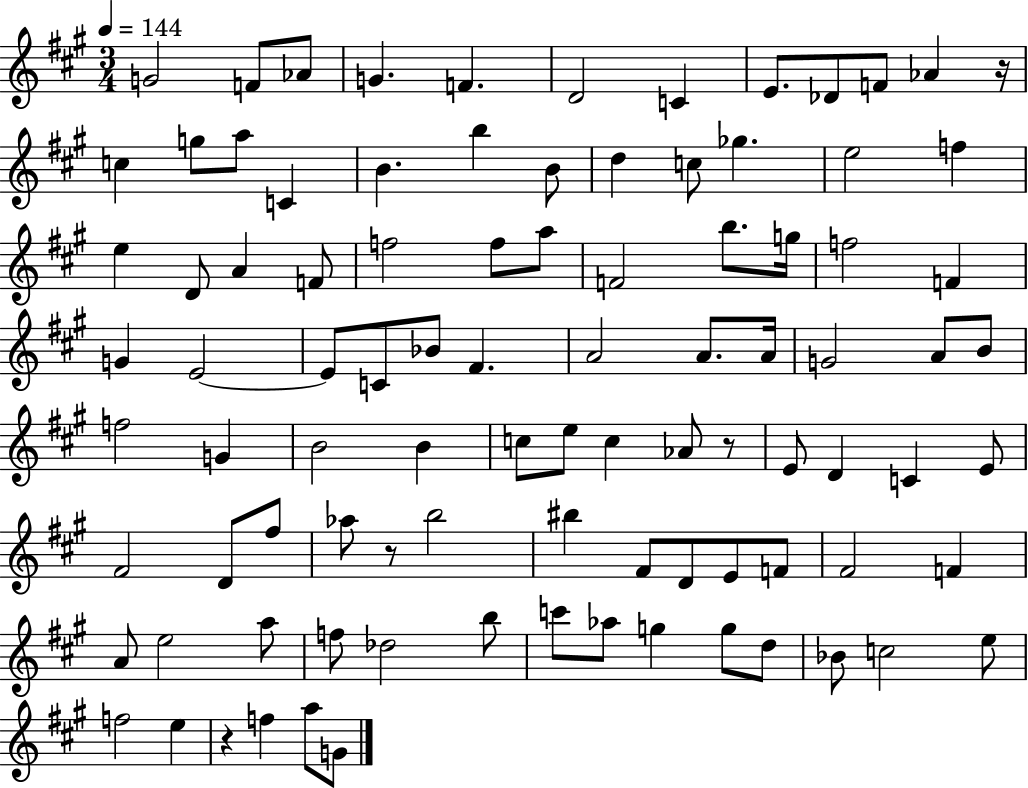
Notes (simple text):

G4/h F4/e Ab4/e G4/q. F4/q. D4/h C4/q E4/e. Db4/e F4/e Ab4/q R/s C5/q G5/e A5/e C4/q B4/q. B5/q B4/e D5/q C5/e Gb5/q. E5/h F5/q E5/q D4/e A4/q F4/e F5/h F5/e A5/e F4/h B5/e. G5/s F5/h F4/q G4/q E4/h E4/e C4/e Bb4/e F#4/q. A4/h A4/e. A4/s G4/h A4/e B4/e F5/h G4/q B4/h B4/q C5/e E5/e C5/q Ab4/e R/e E4/e D4/q C4/q E4/e F#4/h D4/e F#5/e Ab5/e R/e B5/h B#5/q F#4/e D4/e E4/e F4/e F#4/h F4/q A4/e E5/h A5/e F5/e Db5/h B5/e C6/e Ab5/e G5/q G5/e D5/e Bb4/e C5/h E5/e F5/h E5/q R/q F5/q A5/e G4/e